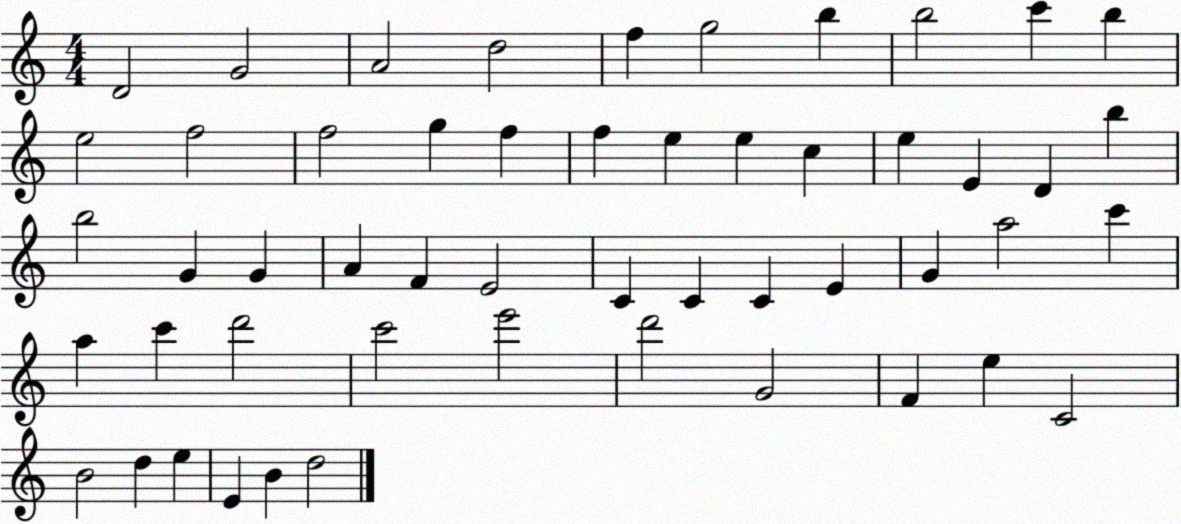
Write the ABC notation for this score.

X:1
T:
M:4/4
L:1/8
K:C
D4 G4 | A4 d4 | f2 g4 b2 | b4 c'2 b2 |
e4 f4 | f4 g2 f2 | f2 e2 e2 c2 | e2 E2 D2 b2 |
b4 G2 G2 | A2 F2 E4 | C2 C2 C2 E2 | G2 a4 c'2 |
a2 c'2 d'4 | c'4 e'4 | d'4 G4 | F2 e2 C4 |
B4 d2 e2 | E2 B2 d4 |]